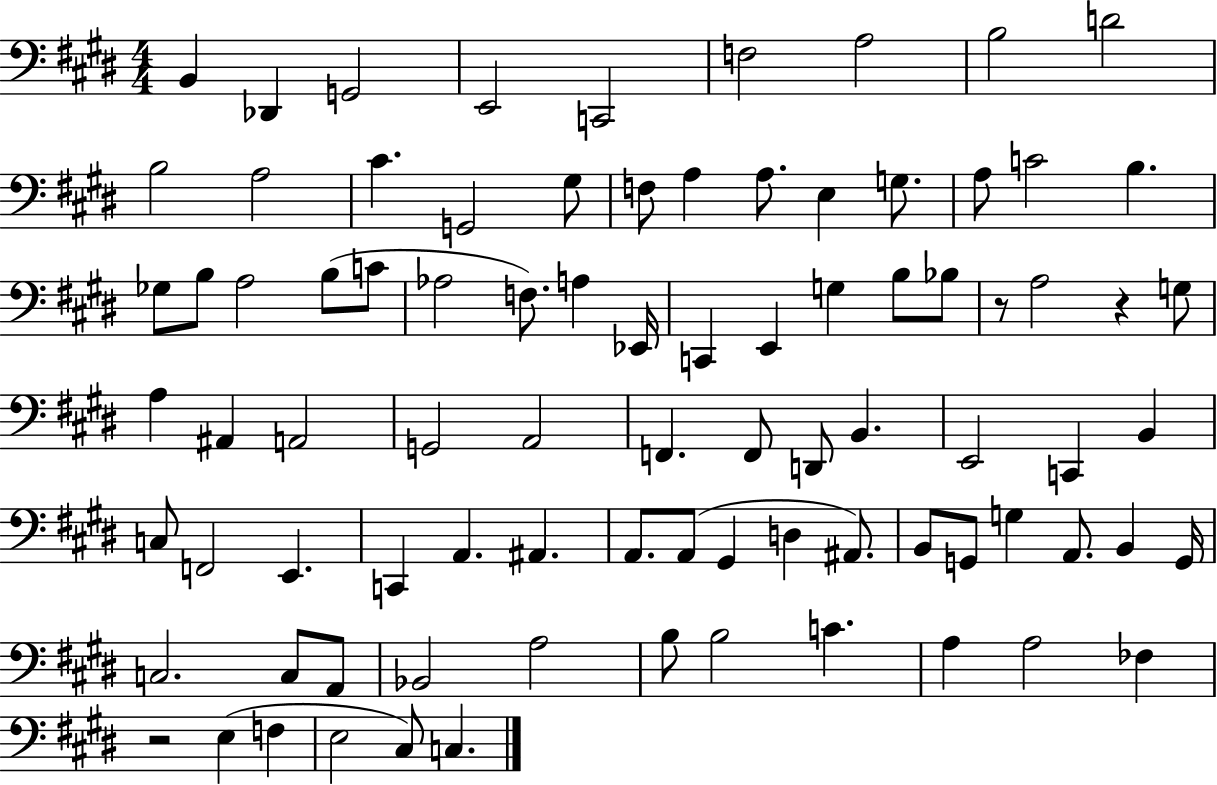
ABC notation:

X:1
T:
M:4/4
L:1/8
K:E clef=bass
B,,2 _D,,2 =G,,4 | E,,4 =C,,4 | =F,4 A,4 | B,4 =D4 |
B,4 A,4 | C3 =G,,4 ^G, | =F, A,2 A,3/2 E,2 =G,3/2 | A, =C4 B,3 |
_G, B, A,4 (B, =C | _A,4 =F,3/2) =A,2 _E,,/2 | =C,,2 E,,2 =G,2 B, _B, | z A,4 z2 =G, |
A,2 ^A,,2 =A,,4 | =G,,4 A,,4 | =F,,3 =F,, =D,, B,,3 | E,,4 =C,,2 B,,2 |
=C, =F,,4 E,,3 | =C,,2 A,,3 ^A,,3 | A,,3/2 (A,, G,,2 =D,2 ^A,,3/2) | B,, =G,, =G,2 A,,3/2 B,,2 =G,,/2 |
=C,6 =C, A,, | _B,,4 A,4 | B, B,4 =C3 | A,2 A,4 _F,2 |
z4 (E,2 =F,2 | E,4 C,) =C,3 |]